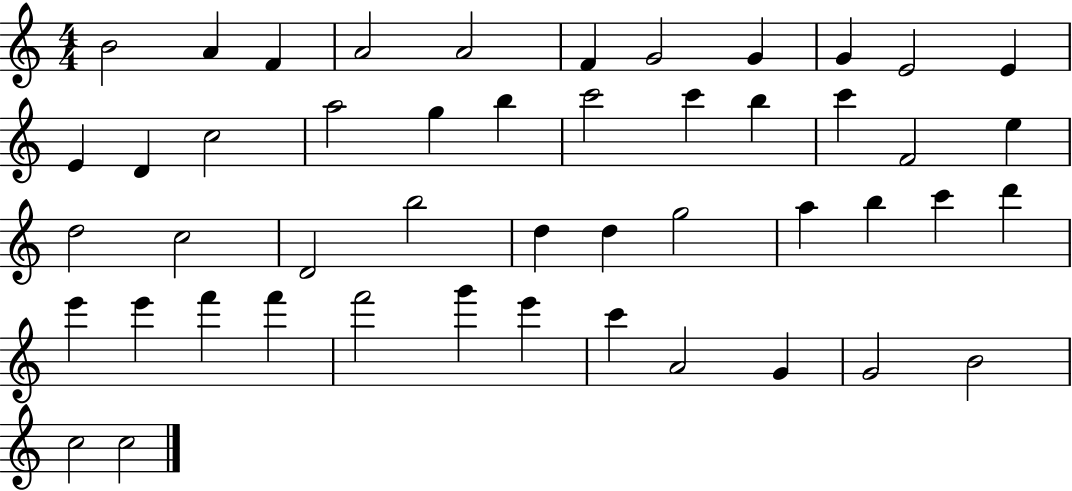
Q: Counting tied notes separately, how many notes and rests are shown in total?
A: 48